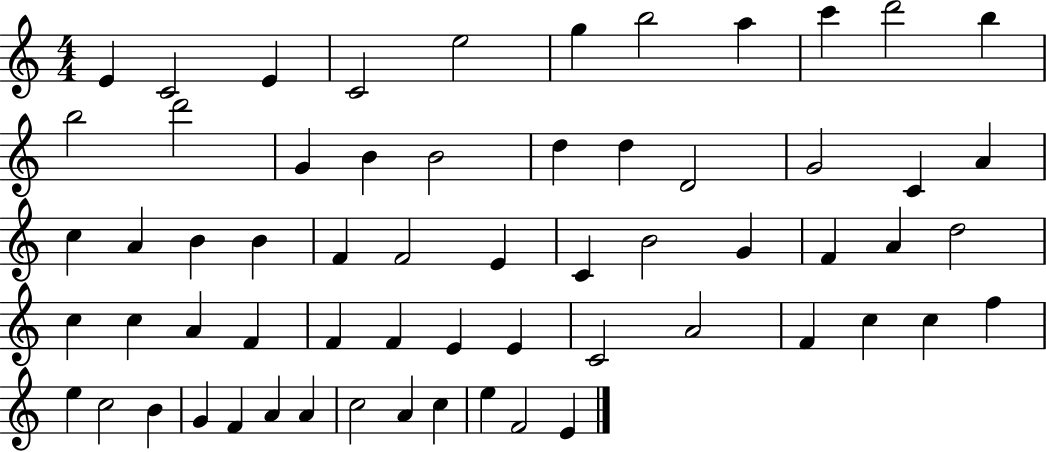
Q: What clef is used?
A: treble